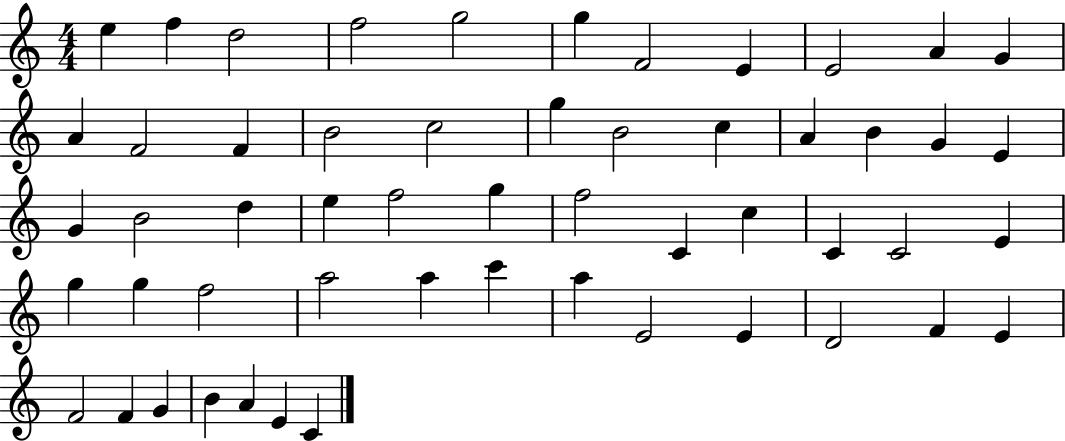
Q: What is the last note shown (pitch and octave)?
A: C4